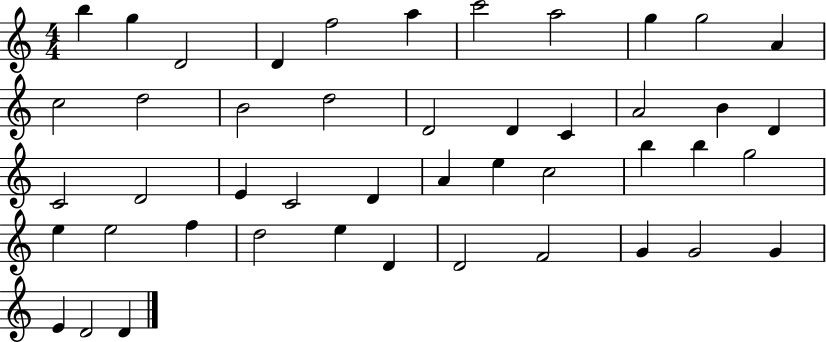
X:1
T:
M:4/4
L:1/8
K:C
b2 g2 D4 | D2 f4 a2 | c'4 a4 | g2 g4 A2 |
c4 d4 | B4 d4 | D4 D2 C2 | A4 B2 D2 |
C4 D4 | E2 C4 D2 | A2 e2 c4 | b2 b2 g4 |
e2 e4 f2 | d4 e2 D2 | D4 F4 | G2 G4 G2 |
E2 D4 D2 |]